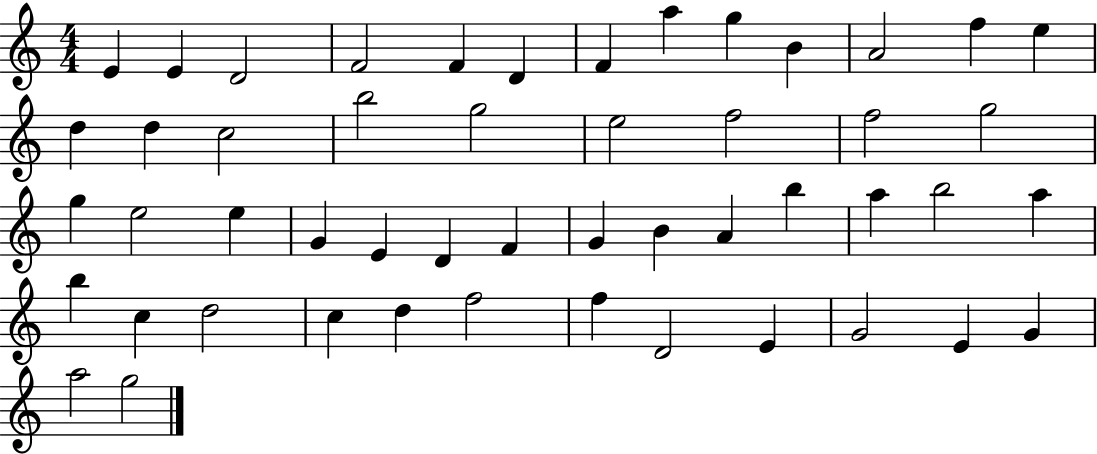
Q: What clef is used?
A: treble